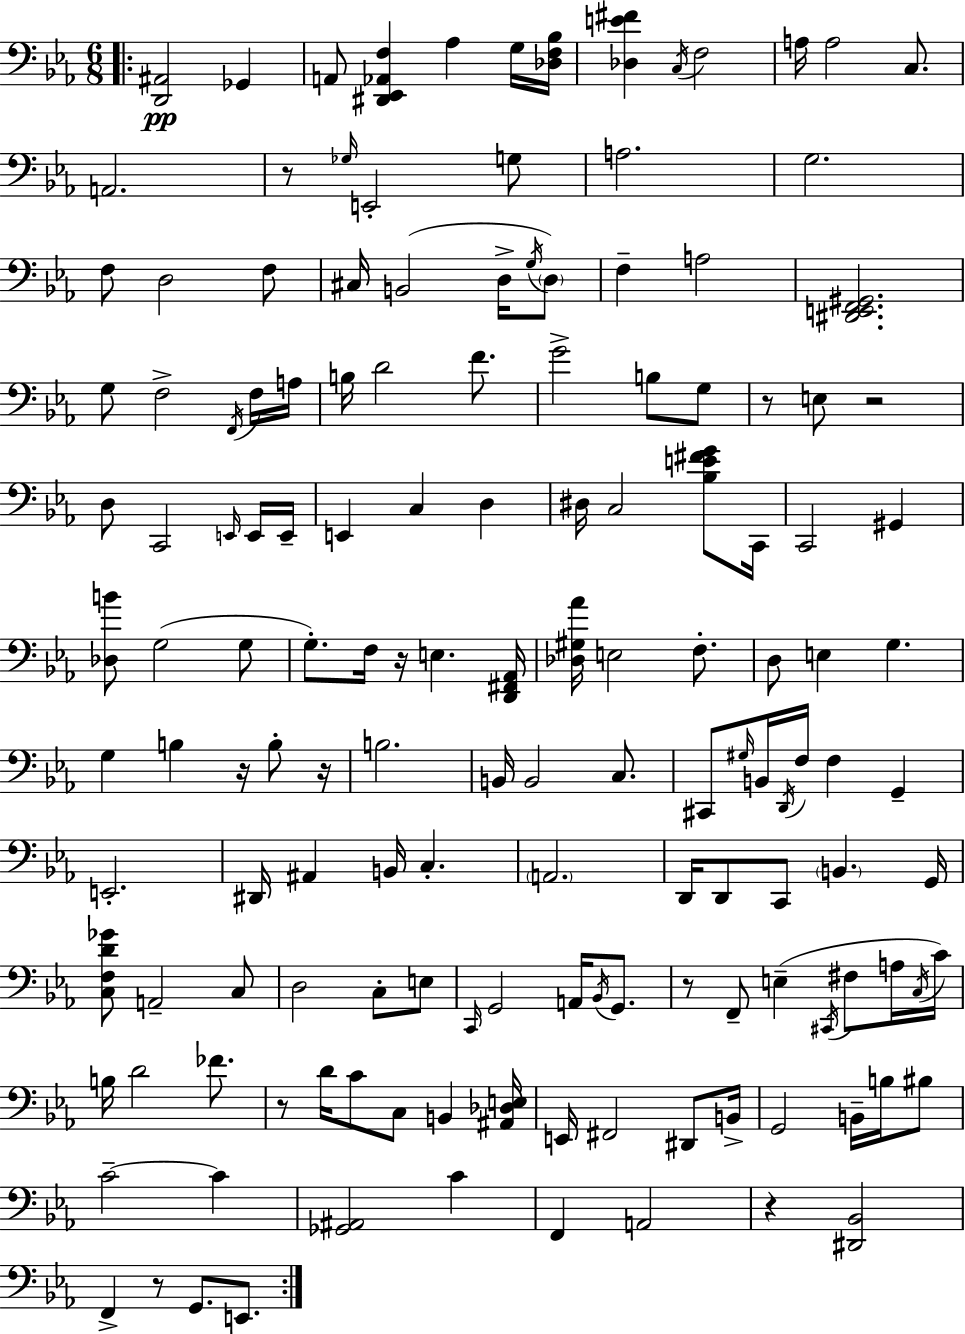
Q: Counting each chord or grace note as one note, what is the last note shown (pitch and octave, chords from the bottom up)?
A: E2